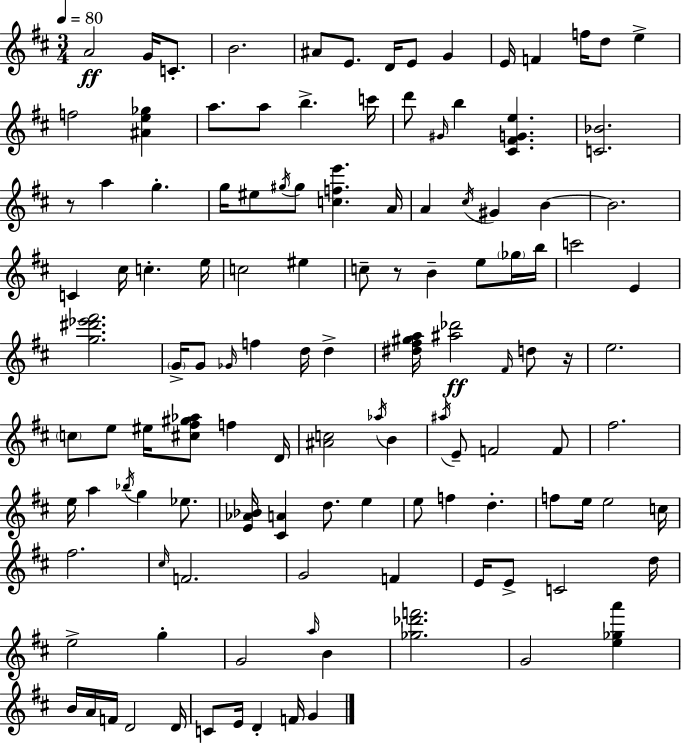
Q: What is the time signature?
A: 3/4